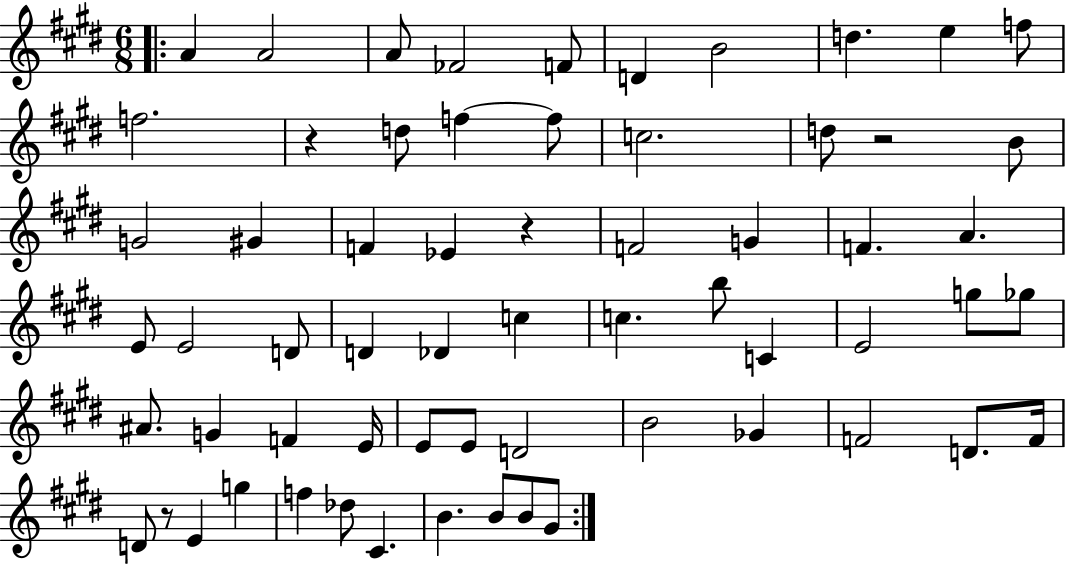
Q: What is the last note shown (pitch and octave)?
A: G#4